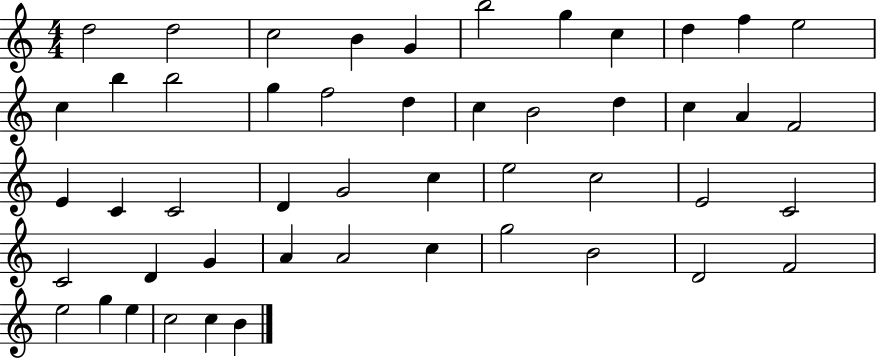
{
  \clef treble
  \numericTimeSignature
  \time 4/4
  \key c \major
  d''2 d''2 | c''2 b'4 g'4 | b''2 g''4 c''4 | d''4 f''4 e''2 | \break c''4 b''4 b''2 | g''4 f''2 d''4 | c''4 b'2 d''4 | c''4 a'4 f'2 | \break e'4 c'4 c'2 | d'4 g'2 c''4 | e''2 c''2 | e'2 c'2 | \break c'2 d'4 g'4 | a'4 a'2 c''4 | g''2 b'2 | d'2 f'2 | \break e''2 g''4 e''4 | c''2 c''4 b'4 | \bar "|."
}